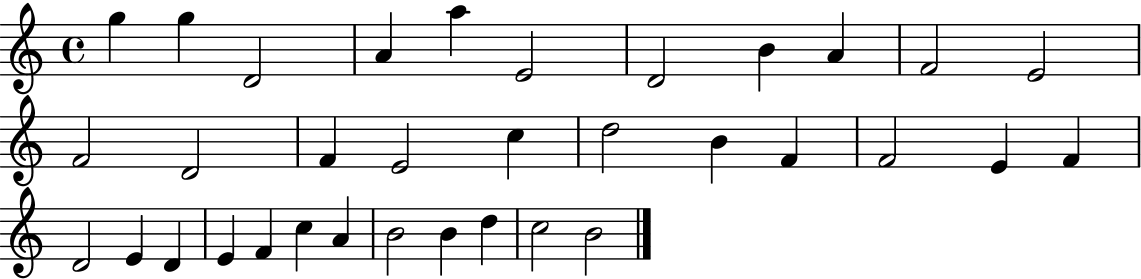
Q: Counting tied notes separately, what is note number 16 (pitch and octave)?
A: C5